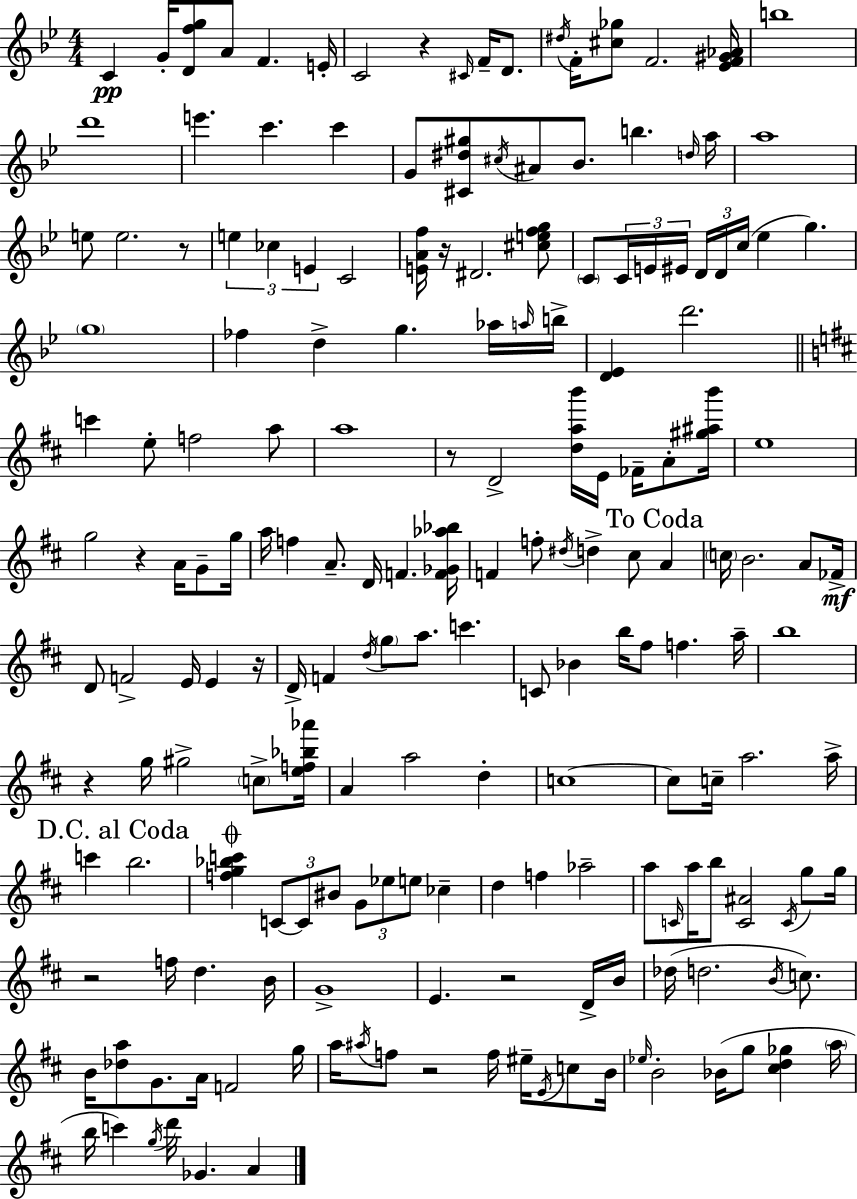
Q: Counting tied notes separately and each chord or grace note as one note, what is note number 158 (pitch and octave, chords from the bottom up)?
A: F5